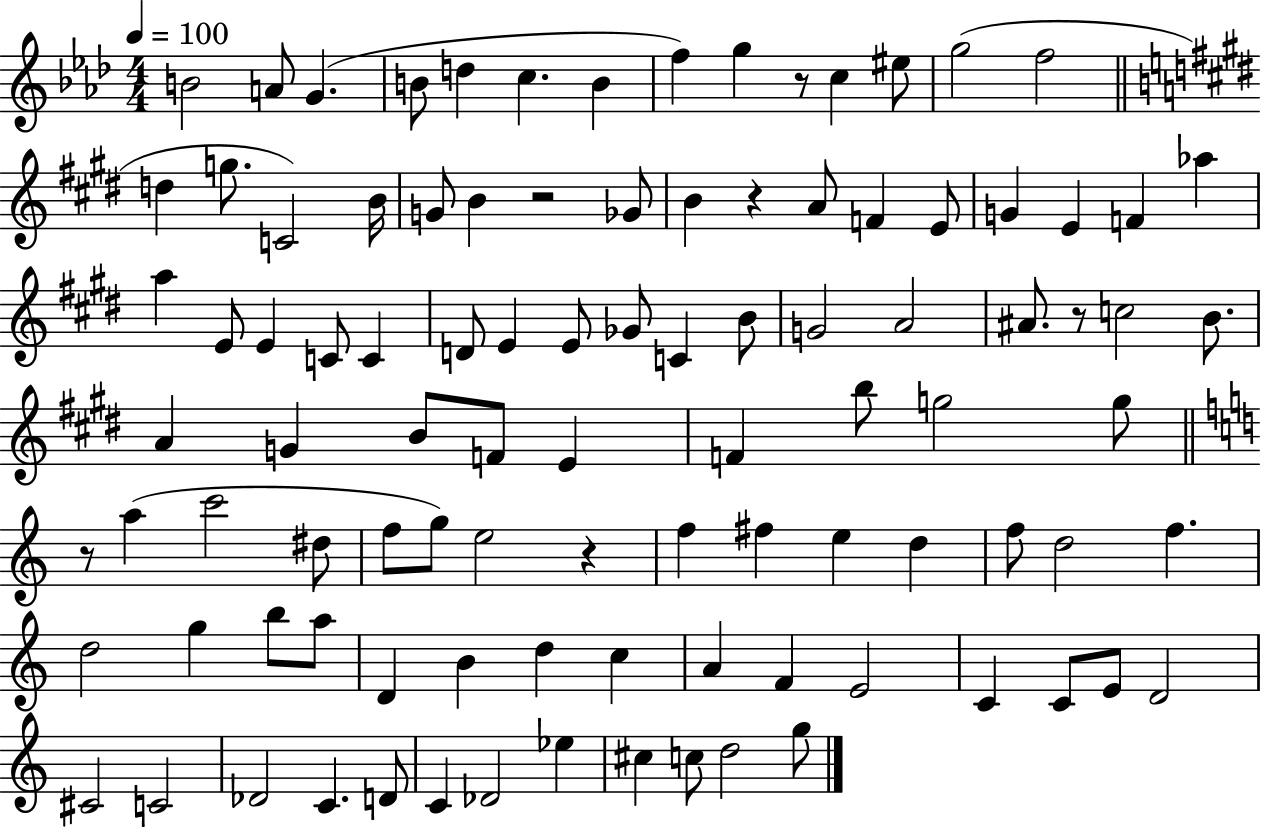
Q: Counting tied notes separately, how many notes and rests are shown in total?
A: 99